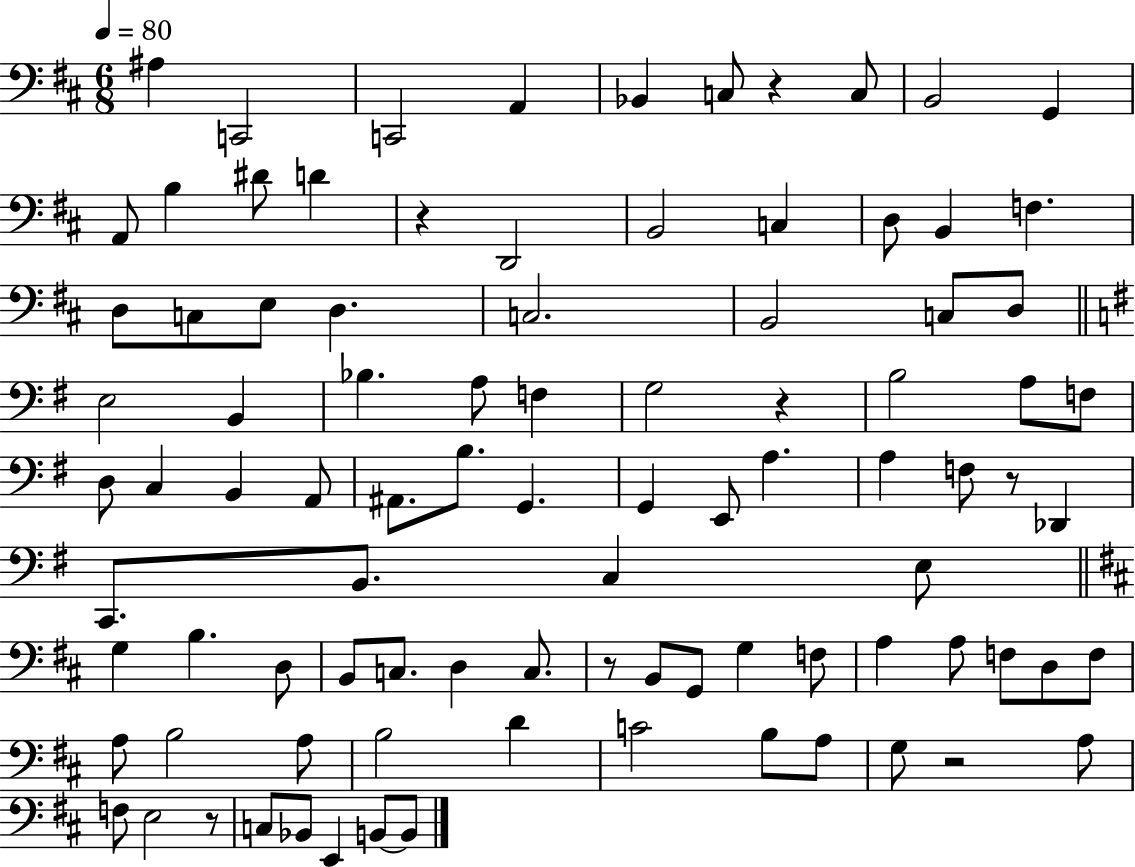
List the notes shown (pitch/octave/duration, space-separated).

A#3/q C2/h C2/h A2/q Bb2/q C3/e R/q C3/e B2/h G2/q A2/e B3/q D#4/e D4/q R/q D2/h B2/h C3/q D3/e B2/q F3/q. D3/e C3/e E3/e D3/q. C3/h. B2/h C3/e D3/e E3/h B2/q Bb3/q. A3/e F3/q G3/h R/q B3/h A3/e F3/e D3/e C3/q B2/q A2/e A#2/e. B3/e. G2/q. G2/q E2/e A3/q. A3/q F3/e R/e Db2/q C2/e. B2/e. C3/q E3/e G3/q B3/q. D3/e B2/e C3/e. D3/q C3/e. R/e B2/e G2/e G3/q F3/e A3/q A3/e F3/e D3/e F3/e A3/e B3/h A3/e B3/h D4/q C4/h B3/e A3/e G3/e R/h A3/e F3/e E3/h R/e C3/e Bb2/e E2/q B2/e B2/e